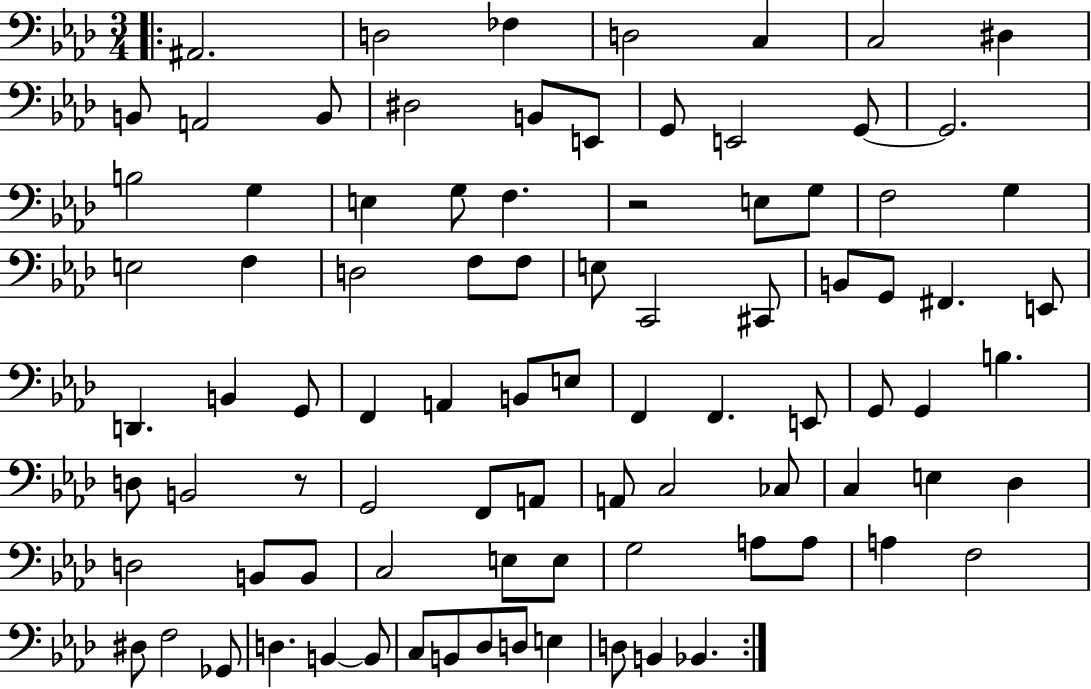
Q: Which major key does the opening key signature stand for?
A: Ab major